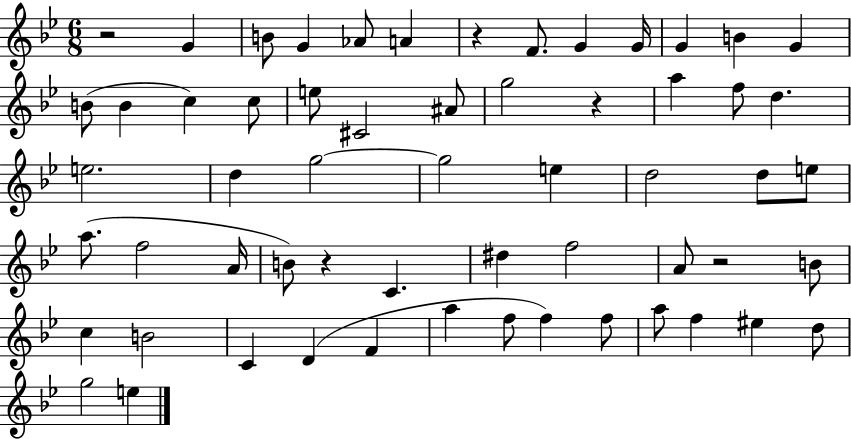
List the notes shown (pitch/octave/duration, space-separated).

R/h G4/q B4/e G4/q Ab4/e A4/q R/q F4/e. G4/q G4/s G4/q B4/q G4/q B4/e B4/q C5/q C5/e E5/e C#4/h A#4/e G5/h R/q A5/q F5/e D5/q. E5/h. D5/q G5/h G5/h E5/q D5/h D5/e E5/e A5/e. F5/h A4/s B4/e R/q C4/q. D#5/q F5/h A4/e R/h B4/e C5/q B4/h C4/q D4/q F4/q A5/q F5/e F5/q F5/e A5/e F5/q E#5/q D5/e G5/h E5/q